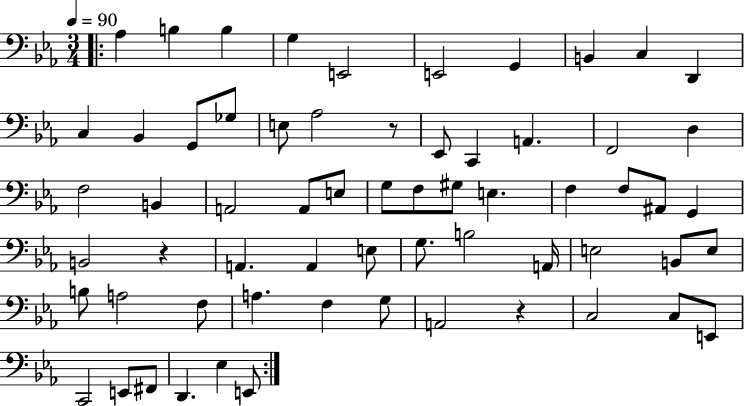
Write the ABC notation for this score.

X:1
T:
M:3/4
L:1/8
Q:1/4=90
K:Eb clef=bass
|: A,2 =B,2 =B,2 | G,2 =E,,4 | =E,,4 G,,2 | =B,,2 C,2 D,,2 |
C,2 B,,2 G,, _G, | =E, A,4 z | E,, C,,2 =A,,3 | F,,4 D,2 |
F,4 =B,,2 | =A,,4 =A,, =E, | G, F, ^G, =E,3 | F,2 F, ^A,, G,,2 |
=B,,4 z2 | =A,,3 =A,,2 =E, | G,3/2 =B,4 =A,,/2 | =E,4 =B,, =E, |
=B, =A,4 F, | =A,3 F,2 G, | =A,,4 z2 | C,4 C, =E,, |
C,,4 =E,, ^F,, | D,,3 E,2 =E,, :|